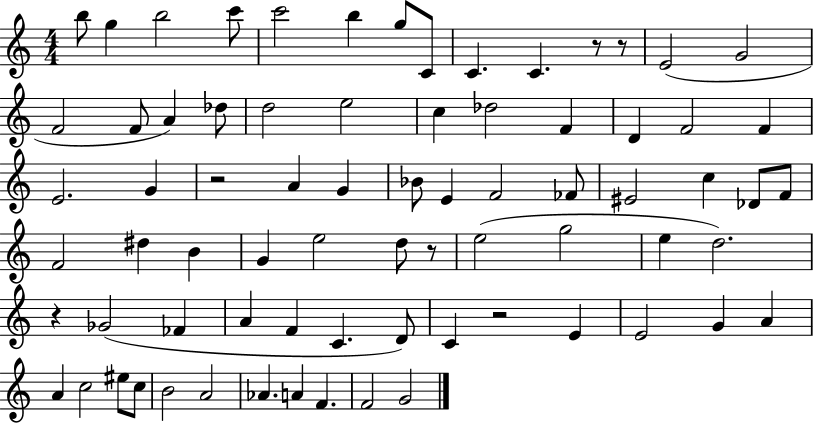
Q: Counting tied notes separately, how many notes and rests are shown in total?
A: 74